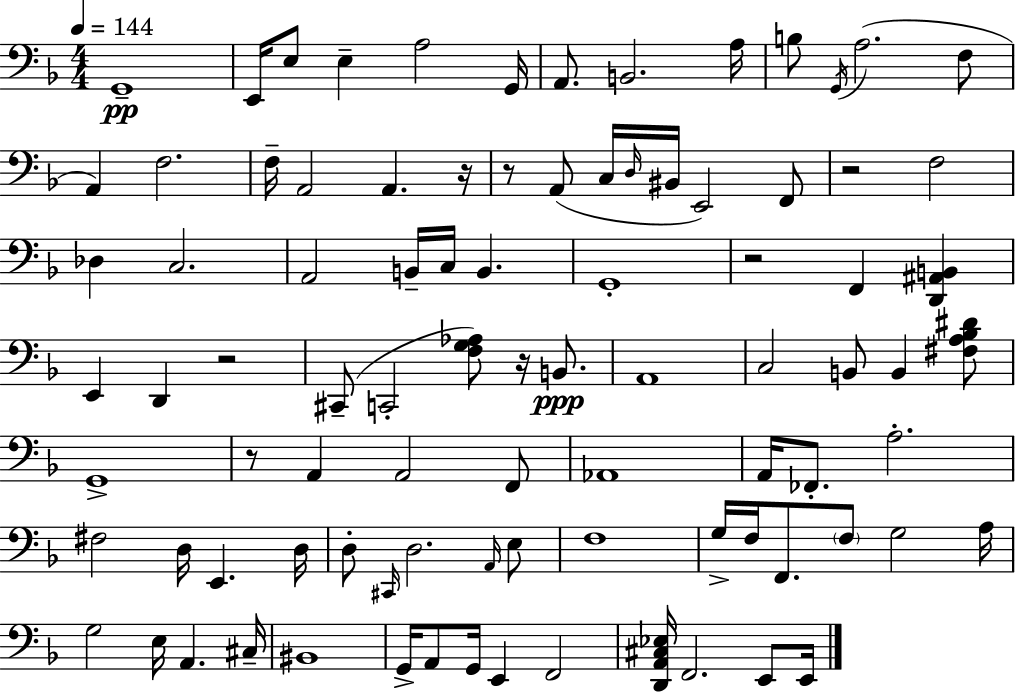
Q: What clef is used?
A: bass